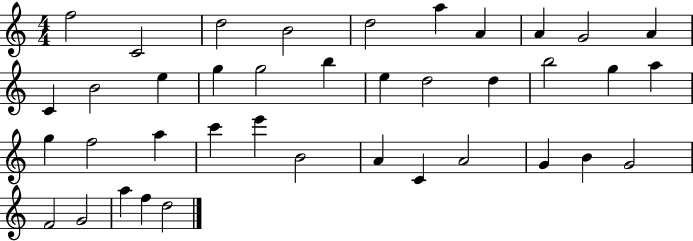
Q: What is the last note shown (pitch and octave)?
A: D5